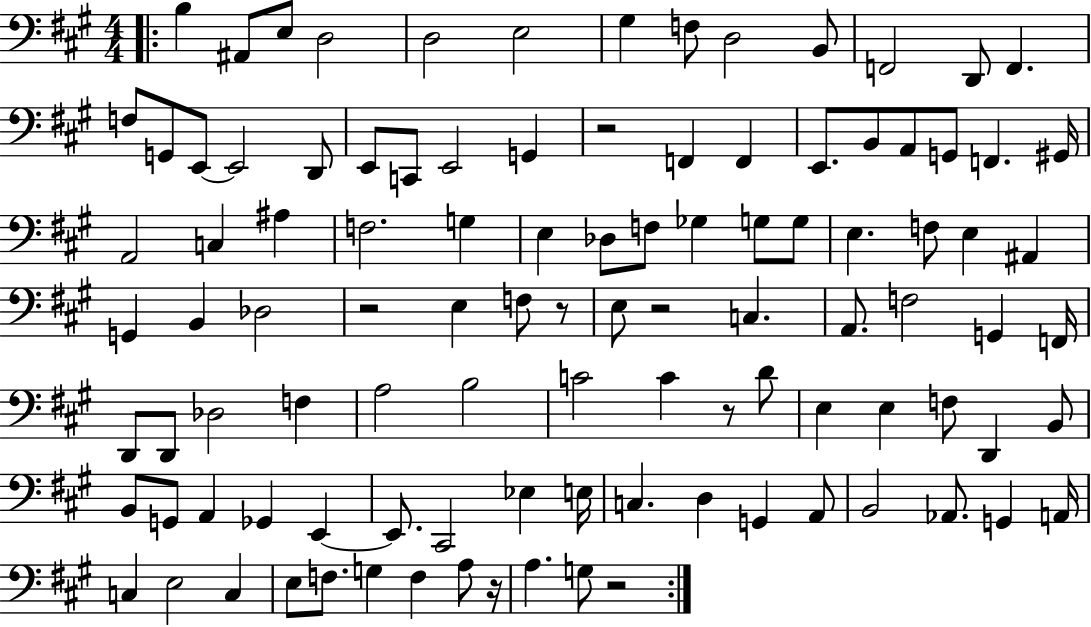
{
  \clef bass
  \numericTimeSignature
  \time 4/4
  \key a \major
  \repeat volta 2 { \bar ".|:" b4 ais,8 e8 d2 | d2 e2 | gis4 f8 d2 b,8 | f,2 d,8 f,4. | \break f8 g,8 e,8~ e,2 d,8 | e,8 c,8 e,2 g,4 | r2 f,4 f,4 | e,8. b,8 a,8 g,8 f,4. gis,16 | \break a,2 c4 ais4 | f2. g4 | e4 des8 f8 ges4 g8 g8 | e4. f8 e4 ais,4 | \break g,4 b,4 des2 | r2 e4 f8 r8 | e8 r2 c4. | a,8. f2 g,4 f,16 | \break d,8 d,8 des2 f4 | a2 b2 | c'2 c'4 r8 d'8 | e4 e4 f8 d,4 b,8 | \break b,8 g,8 a,4 ges,4 e,4~ | e,8. cis,2 ees4 e16 | c4. d4 g,4 a,8 | b,2 aes,8. g,4 a,16 | \break c4 e2 c4 | e8 f8. g4 f4 a8 r16 | a4. g8 r2 | }
}